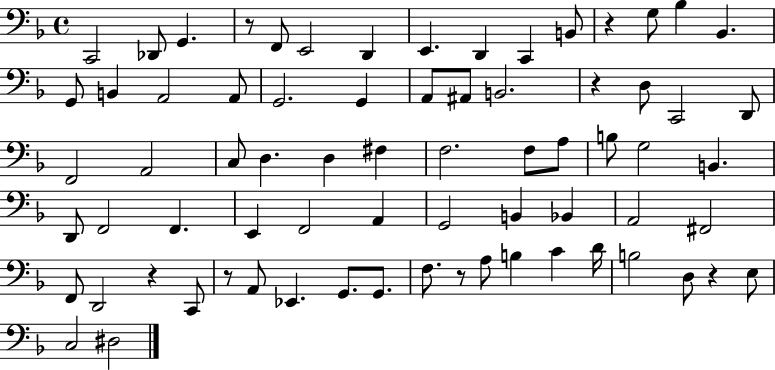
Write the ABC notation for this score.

X:1
T:
M:C
L:1/8
K:F clef=bass
C,,4 _D,, G,,3 | z F,, E,,4 D,,2 | E,,3 D,,2 C,,2 =B,, | z2 G, B,2 B,,3 |
G,, =B,,2 A,,4 A,, | G,,6 G,,2 | A,, ^A,, =B,,6 | z2 D, C,,4 D,, |
F,,4 A,,4 | C, D,3 D,2 ^F,2 | F,6 F, A, | =B, G,4 =B,,3 |
D,, F,,4 F,,3 | E,,2 F,,4 A,,2 | G,,4 =B,,2 _B,,2 | A,,4 ^F,,4 |
F,, D,,4 z2 C,, | z A,, _E,,3 G,,3/2 G,,3/2 | F,3/2 z A, =B,2 C2 D/2 | =B,4 D, z2 E, |
C,4 ^D,4 |]